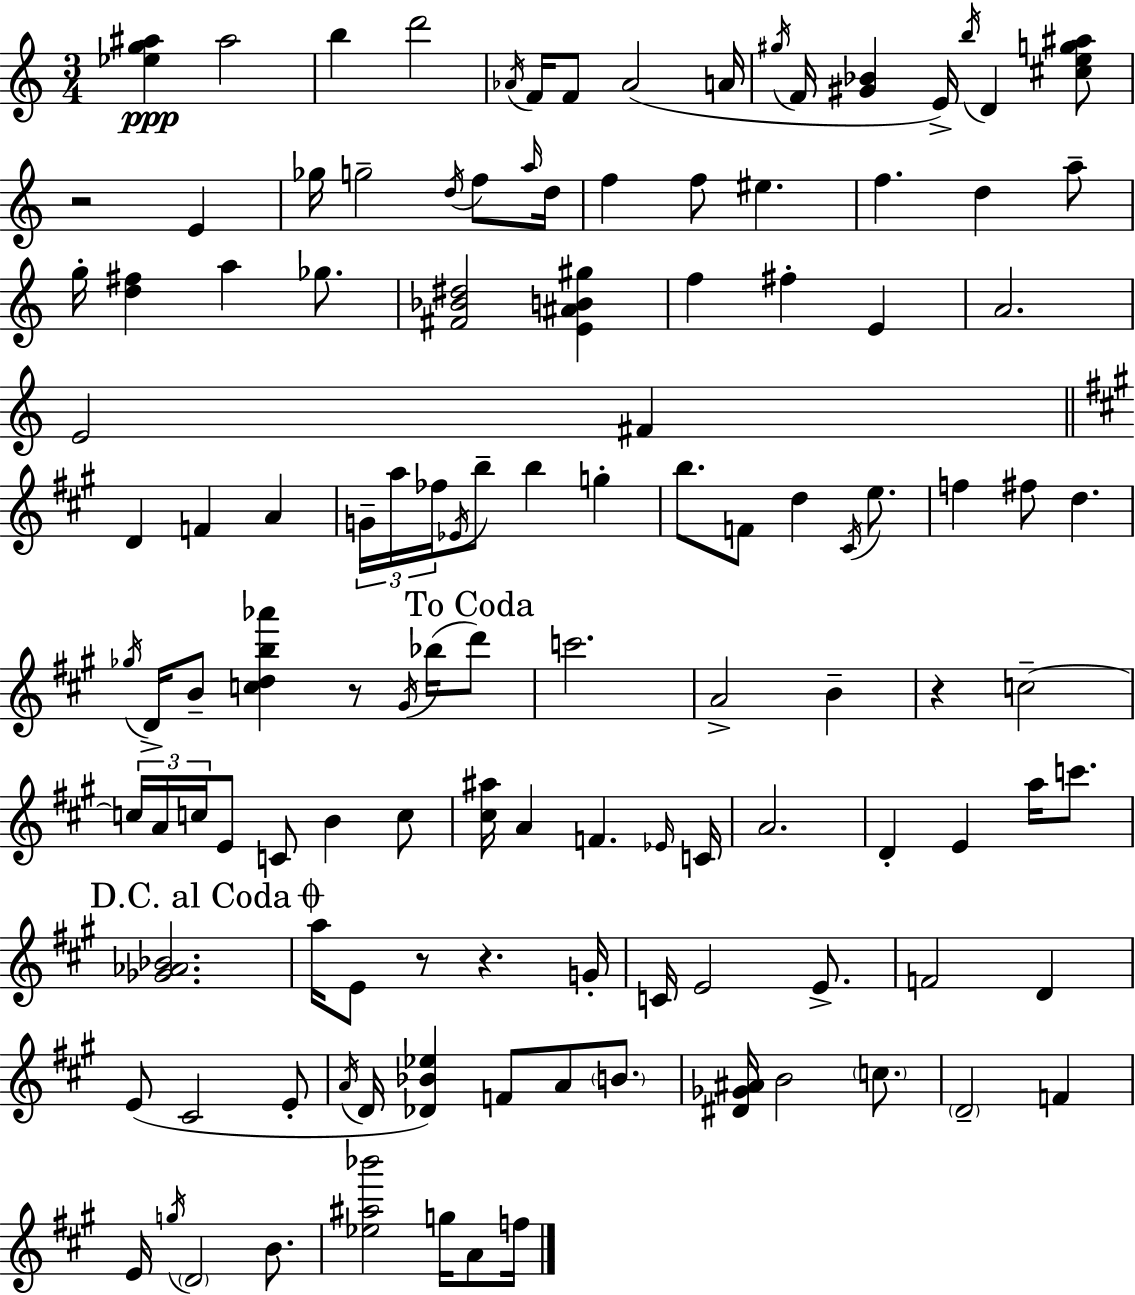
{
  \clef treble
  \numericTimeSignature
  \time 3/4
  \key a \minor
  <ees'' g'' ais''>4\ppp ais''2 | b''4 d'''2 | \acciaccatura { aes'16 } f'16 f'8 aes'2( a'16 | \acciaccatura { gis''16 } f'16 <gis' bes'>4 e'16->) \acciaccatura { b''16 } d'4 <cis'' e'' g'' ais''>8 | \break r2 e'4 | ges''16 g''2-- \acciaccatura { d''16 } f''8 \grace { a''16 } d''16 | f''4 f''8 eis''4. | f''4. d''4 a''8-- | \break g''16-. <d'' fis''>4 a''4 ges''8. | <fis' bes' dis''>2 <e' ais' b' gis''>4 | f''4 fis''4-. e'4 | a'2. | \break e'2 fis'4 | \bar "||" \break \key a \major d'4 f'4 a'4 | \tuplet 3/2 { g'16-- a''16 fes''16 } \acciaccatura { ees'16 } b''8-- b''4 g''4-. | b''8. f'8 d''4 \acciaccatura { cis'16 } e''8. | f''4 fis''8 d''4. | \break \acciaccatura { ges''16 } d'16-> b'8-- <c'' d'' b'' aes'''>4 r8 \acciaccatura { gis'16 }( bes''16 d'''8) | \once \override Score.RehearsalMark.break-visibility = #begin-of-line-invisible \once \override Score.RehearsalMark.self-alignment-X = #RIGHT \mark "To Coda" c'''2. | a'2-> b'4-- | r4 c''2--~ | \break \tuplet 3/2 { c''16 a'16 c''16 } e'8 c'8 b'4 c''8 | <cis'' ais''>16 a'4 f'4. \grace { ees'16 } c'16 | a'2. | d'4-. e'4 a''16 c'''8. | \break <ges' aes' bes'>2. | \once \override Score.RehearsalMark.break-visibility = #begin-of-line-invisible \once \override Score.RehearsalMark.self-alignment-X = #RIGHT \mark "D.C. al Coda" <>^\markup { \musicglyph "scripts.coda" } a''16 e'8 r8 r4. g'16-. | c'16 e'2 e'8.-> | f'2 d'4 | \break e'8( cis'2 e'8-. | \acciaccatura { a'16 } d'16 <des' bes' ees''>4) f'8 a'8 \parenthesize b'8. | <dis' ges' ais'>16 b'2 \parenthesize c''8. | \parenthesize d'2-- f'4 | \break e'16 \acciaccatura { g''16 } \parenthesize d'2 b'8. | <ees'' ais'' bes'''>2 g''16 a'8 f''16 | \bar "|."
}